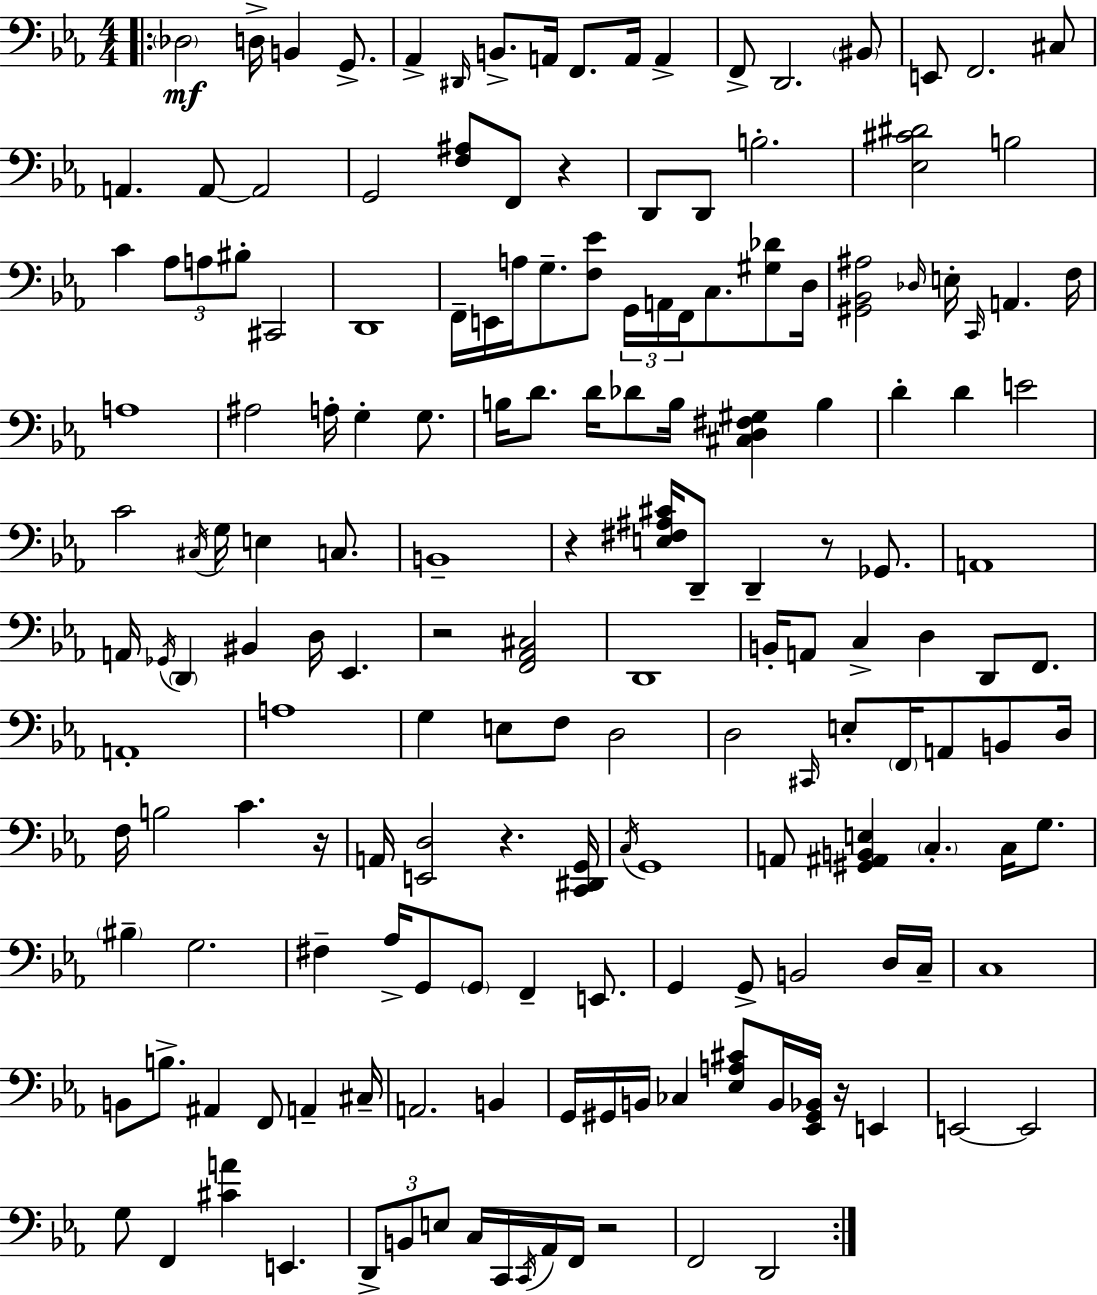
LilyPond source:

{
  \clef bass
  \numericTimeSignature
  \time 4/4
  \key ees \major
  \repeat volta 2 { \bar ".|:" \parenthesize des2\mf d16-> b,4 g,8.-> | aes,4-> \grace { dis,16 } b,8.-> a,16 f,8. a,16 a,4-> | f,8-> d,2. \parenthesize bis,8 | e,8 f,2. cis8 | \break a,4. a,8~ a,2 | g,2 <f ais>8 f,8 r4 | d,8 d,8 b2.-. | <ees cis' dis'>2 b2 | \break c'4 \tuplet 3/2 { aes8 a8 bis8-. } cis,2 | d,1 | f,16-- e,16 a16 g8.-- <f ees'>8 \tuplet 3/2 { g,16 a,16 f,16 } c8. <gis des'>8 d16 | <gis, bes, ais>2 \grace { des16 } e16-. \grace { c,16 } a,4. f16 | \break a1 | ais2 a16-. g4-. g8. | b16 d'8. d'16 des'8 b16 <cis d fis gis>4 b4 | d'4-. d'4 e'2 | \break c'2 \acciaccatura { cis16 } g16 e4 c8. | b,1-- | r4 <e fis ais cis'>16 d,8-- d,4-- r8 ges,8. | a,1 | \break a,16 \acciaccatura { ges,16 } \parenthesize d,4 bis,4 d16 ees,4. | r2 <f, aes, cis>2 | d,1 | b,16-. a,8 c4-> d4 d,8 f,8. | \break a,1-. | a1 | g4 e8 f8 d2 | d2 \grace { cis,16 } e8-. \parenthesize f,16 a,8 b,8 d16 | \break f16 b2 c'4. r16 | a,16 <e, d>2 r4. <c, dis, g,>16 | \acciaccatura { c16 } g,1 | a,8 <gis, ais, b, e>4 \parenthesize c4.-. c16 g8. | \break \parenthesize bis4-- g2. | fis4-- aes16-> g,8 \parenthesize g,8 f,4-- e,8. | g,4 g,8-> b,2 d16 c16-- | c1 | \break b,8 b8.-> ais,4 f,8 a,4-- cis16-- | a,2. b,4 | g,16 gis,16 b,16 ces4 <ees a cis'>8 b,16 <ees, gis, bes,>16 r16 e,4 | e,2~ e,2 | \break g8 f,4 <cis' a'>4 e,4. | \tuplet 3/2 { d,8-> b,8 e8 } c16 c,16 \acciaccatura { c,16 } aes,16 f,16 r2 | f,2 d,2 | }
}